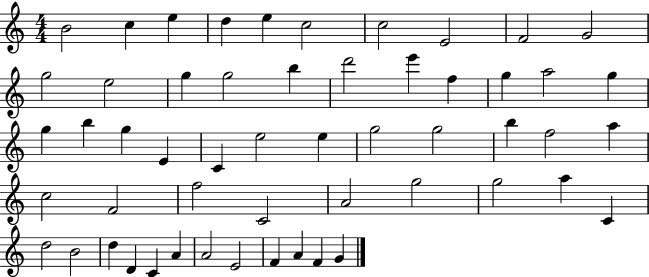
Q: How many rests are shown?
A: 0